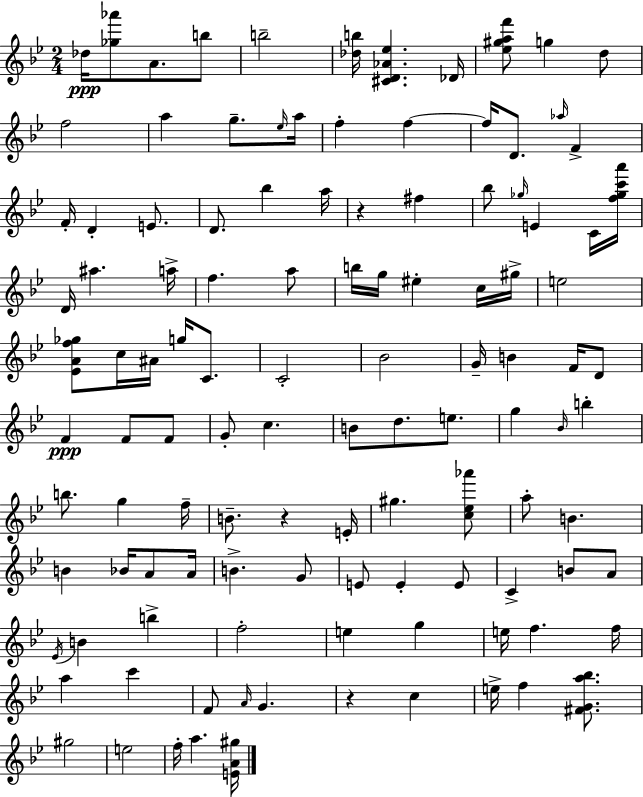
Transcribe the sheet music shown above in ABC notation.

X:1
T:
M:2/4
L:1/8
K:Gm
!ppp!_d/2 [_g_a'] =A3/2 =b | !tenuto!=b4 | [_d=b]/2 [^C=D_Ae]3 _D/2 | [e^gaf'] =g2 d |
f4 | a2 !tenuto!g3/2 {e/2} a/2 | .f2 f2- | f/2 D3/2 {_a/2} !accent!F2 |
.F/2 .D2 =E3/2 | D3/2 b2 a/2 | z2 ^f2 | b {_g/2} =E2 C/2 [f_gc'a']/2 |
D/2 ^a3 !accent!=a/2 | f3 a | =b/2 g/2 .^e2 c/2 !accent!^g/2 | =e4 |
[EAf_g] c/2 ^A/2 =g/2 C3/2 | .C4 | B4 | !tenuto!G/2 =B2 F/2 D |
!ppp!F2 F F | .G c3 | =B d3/2 =e3/2 | g2 {B/2} .=b2 |
=b3/2 g2 !tenuto!f/2 | !tenuto!=B3/2 z2 .=E/2 | ^g3 [ce_a'] | .a =B3 |
=B2 _B/2 A A/2 | !accent!=B3 G | =E .=E2 =E | !accent!C2 =B A |
{/E/2} =B2 !accent!=b2 | .f4 | =e2 g2 | =e/2 f3 f/2 |
a2 c'2 | F {A/2} G3 | z2 c2 | !accent!=e/2 f2 [^FGab]3/2 |
^g4 | =e4 | .f/2 a3 [=EA^g]/2 |]